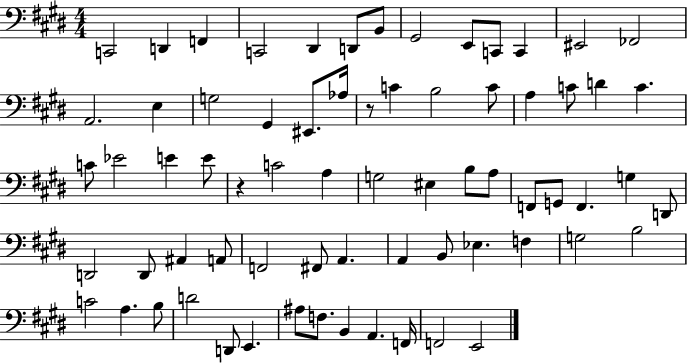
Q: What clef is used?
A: bass